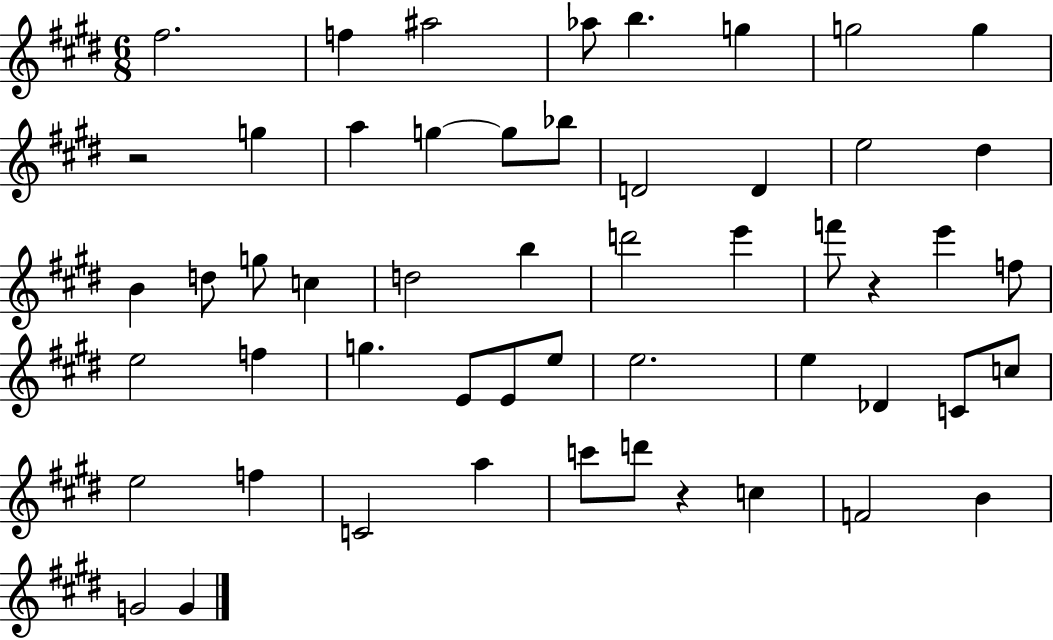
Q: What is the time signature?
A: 6/8